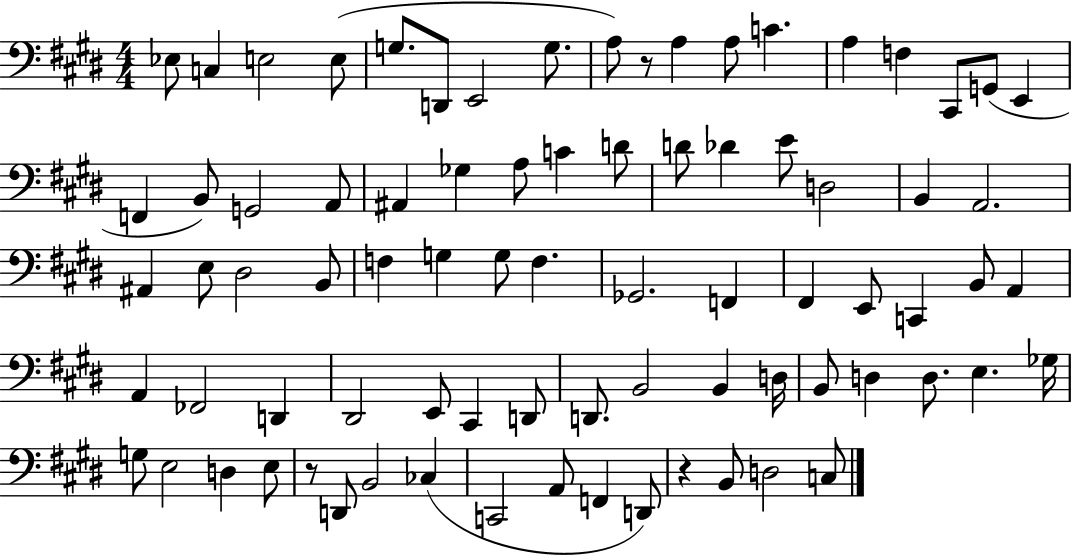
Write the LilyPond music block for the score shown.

{
  \clef bass
  \numericTimeSignature
  \time 4/4
  \key e \major
  ees8 c4 e2 e8( | g8. d,8 e,2 g8. | a8) r8 a4 a8 c'4. | a4 f4 cis,8 g,8( e,4 | \break f,4 b,8) g,2 a,8 | ais,4 ges4 a8 c'4 d'8 | d'8 des'4 e'8 d2 | b,4 a,2. | \break ais,4 e8 dis2 b,8 | f4 g4 g8 f4. | ges,2. f,4 | fis,4 e,8 c,4 b,8 a,4 | \break a,4 fes,2 d,4 | dis,2 e,8 cis,4 d,8 | d,8. b,2 b,4 d16 | b,8 d4 d8. e4. ges16 | \break g8 e2 d4 e8 | r8 d,8 b,2 ces4( | c,2 a,8 f,4 d,8) | r4 b,8 d2 c8 | \break \bar "|."
}